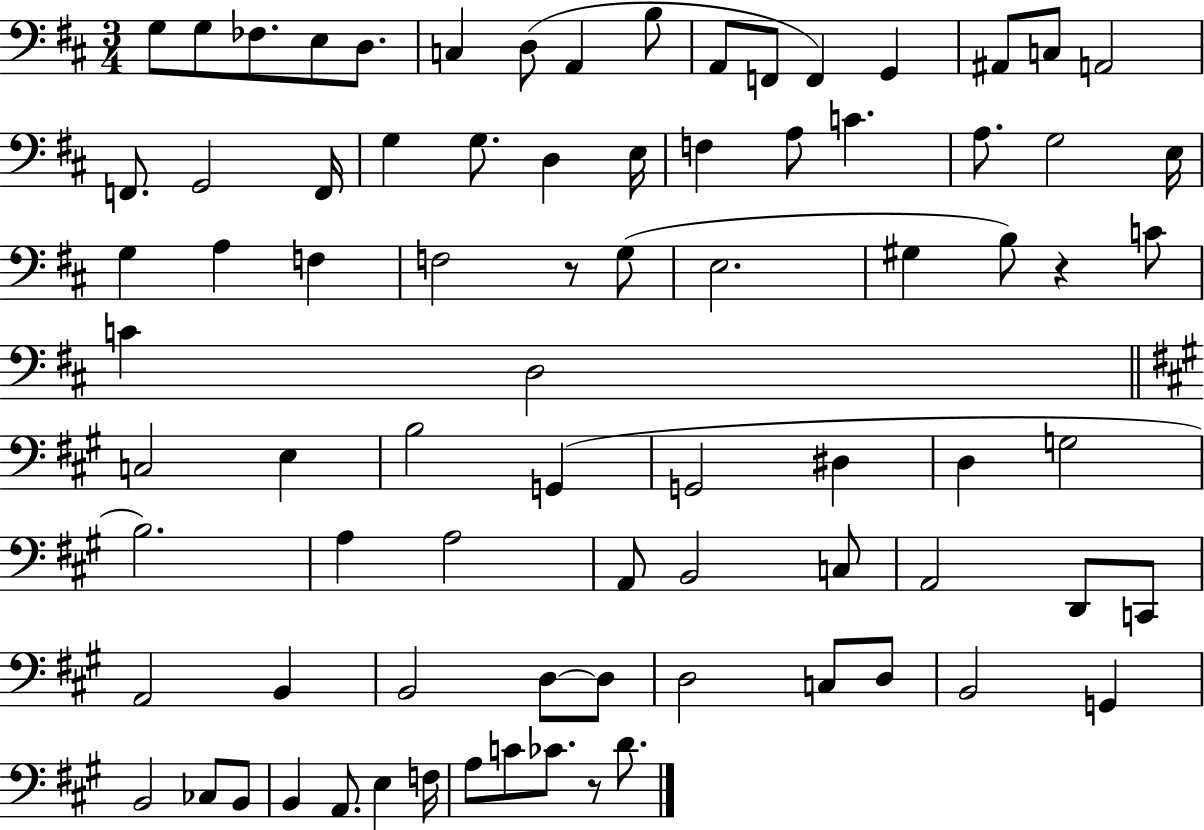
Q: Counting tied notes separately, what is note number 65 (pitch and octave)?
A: D3